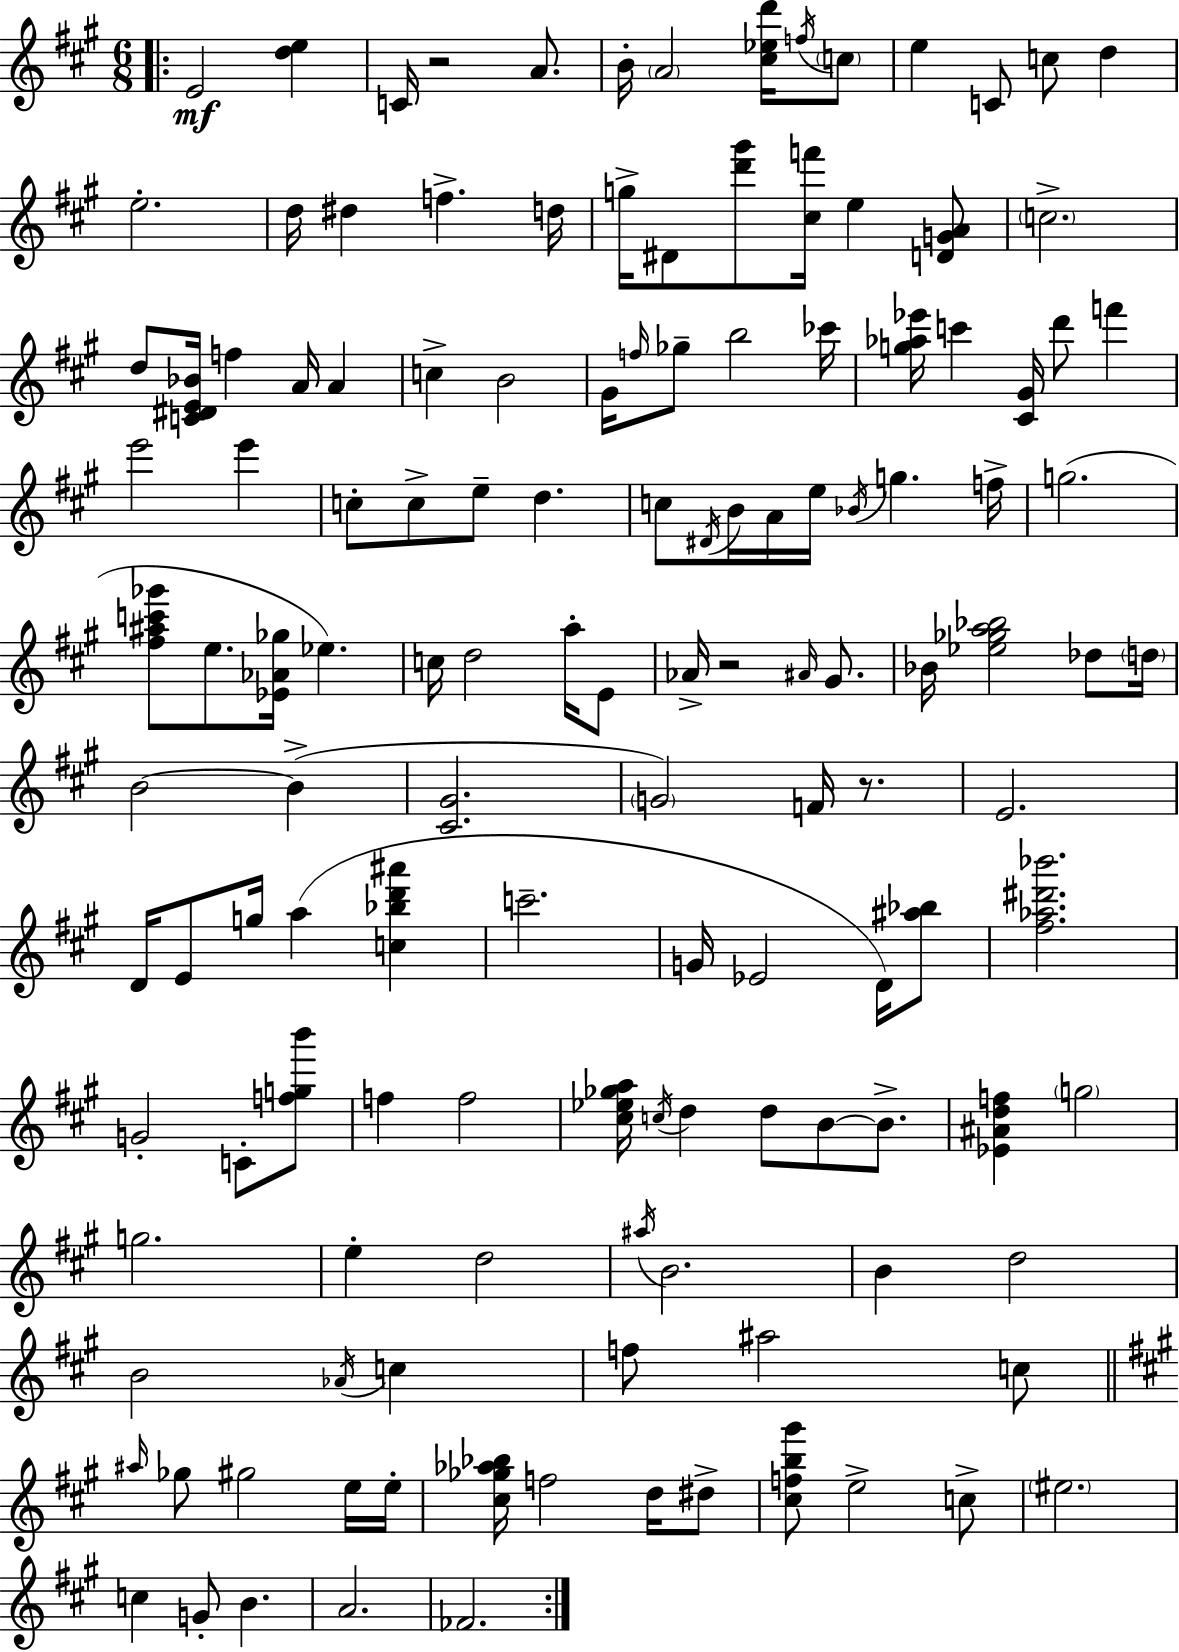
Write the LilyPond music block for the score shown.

{
  \clef treble
  \numericTimeSignature
  \time 6/8
  \key a \major
  \repeat volta 2 { \bar ".|:" e'2\mf <d'' e''>4 | c'16 r2 a'8. | b'16-. \parenthesize a'2 <cis'' ees'' d'''>16 \acciaccatura { f''16 } \parenthesize c''8 | e''4 c'8 c''8 d''4 | \break e''2.-. | d''16 dis''4 f''4.-> d''16 | g''16-> dis'8 <d''' gis'''>8 <cis'' f'''>16 e''4 <d' g' a'>8 | \parenthesize c''2.-> | \break d''8 <c' dis' e' bes'>16 f''4 a'16 a'4 | c''4-> b'2 | gis'16 \grace { f''16 } ges''8-- b''2 ces'''16 | <g'' aes'' ees'''>16 c'''4 <cis' gis'>16 d'''8 f'''4 | \break e'''2 e'''4 | c''8-. c''8-> e''8-- d''4. | c''8 \acciaccatura { dis'16 } b'16 a'16 e''16 \acciaccatura { bes'16 } g''4. f''16-> | g''2.( | \break <fis'' ais'' c''' ges'''>8 e''8. <ees' aes' ges''>16 ees''4.) | c''16 d''2 a''16-. e'8 | aes'16-> r2 \grace { ais'16 } gis'8. | bes'16 <ees'' ges'' a'' bes''>2 des''8 \parenthesize d''16 | \break b'2~ b'4->( | <cis' gis'>2. | \parenthesize g'2) f'16 r8. | e'2. | \break d'16 e'8 g''16 a''4( <c'' bes'' d''' ais'''>4 | c'''2.-- | g'16 ees'2 d'16) <ais'' bes''>8 | <fis'' aes'' dis''' bes'''>2. | \break g'2-. c'8-. <f'' g'' b'''>8 | f''4 f''2 | <cis'' ees'' ges'' a''>16 \acciaccatura { c''16 } d''4 d''8 b'8~ b'8.-> | <ees' ais' d'' f''>4 \parenthesize g''2 | \break g''2. | e''4-. d''2 | \acciaccatura { ais''16 } b'2. | b'4 d''2 | \break b'2 \acciaccatura { aes'16 } c''4 | f''8 ais''2 c''8 | \bar "||" \break \key a \major \grace { ais''16 } ges''8 gis''2 e''16 e''16-. | <cis'' ges'' aes'' bes''>16 f''2 d''16 dis''8-> | <cis'' f'' b'' gis'''>8 e''2-> c''8-> | \parenthesize eis''2. | \break c''4 g'8-. b'4. | a'2. | fes'2. | }
}